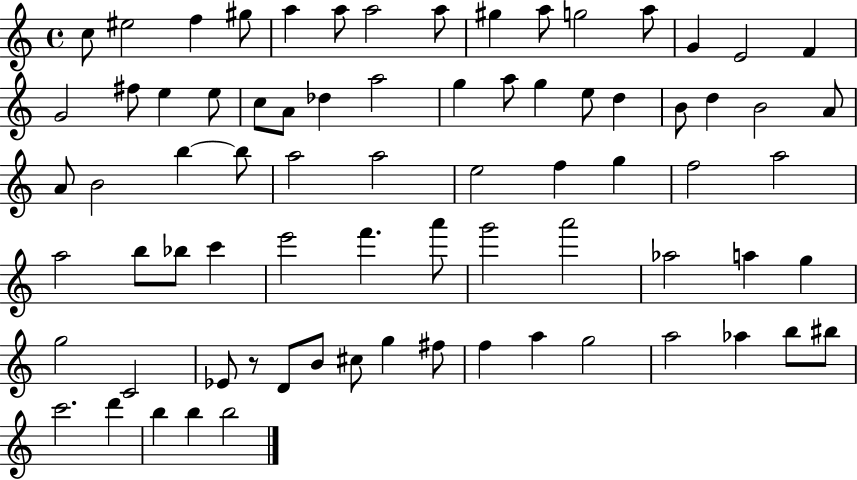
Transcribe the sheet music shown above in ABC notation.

X:1
T:
M:C
L:1/8
K:C
c ^e4 f2 ^g | a2 a a4 a | ^g2 a =g4 a | G2 E4 F2 |
G4 ^f e2 e | c A _d2 a4 | g2 a g2 e d2 | B d2 B4 A |
A B4 b2- b | a4 a4 | e4 f2 g2 | f4 a4 |
a4 b _b c'2 | e'4 f'3 a' | g'4 a'4 | _a4 =a2 g2 |
g4 C4 | _E z D B ^c g2 ^f | f2 a2 g4 | a4 _a2 b ^b |
c'6 d'2 | b2 b2 b4 |]